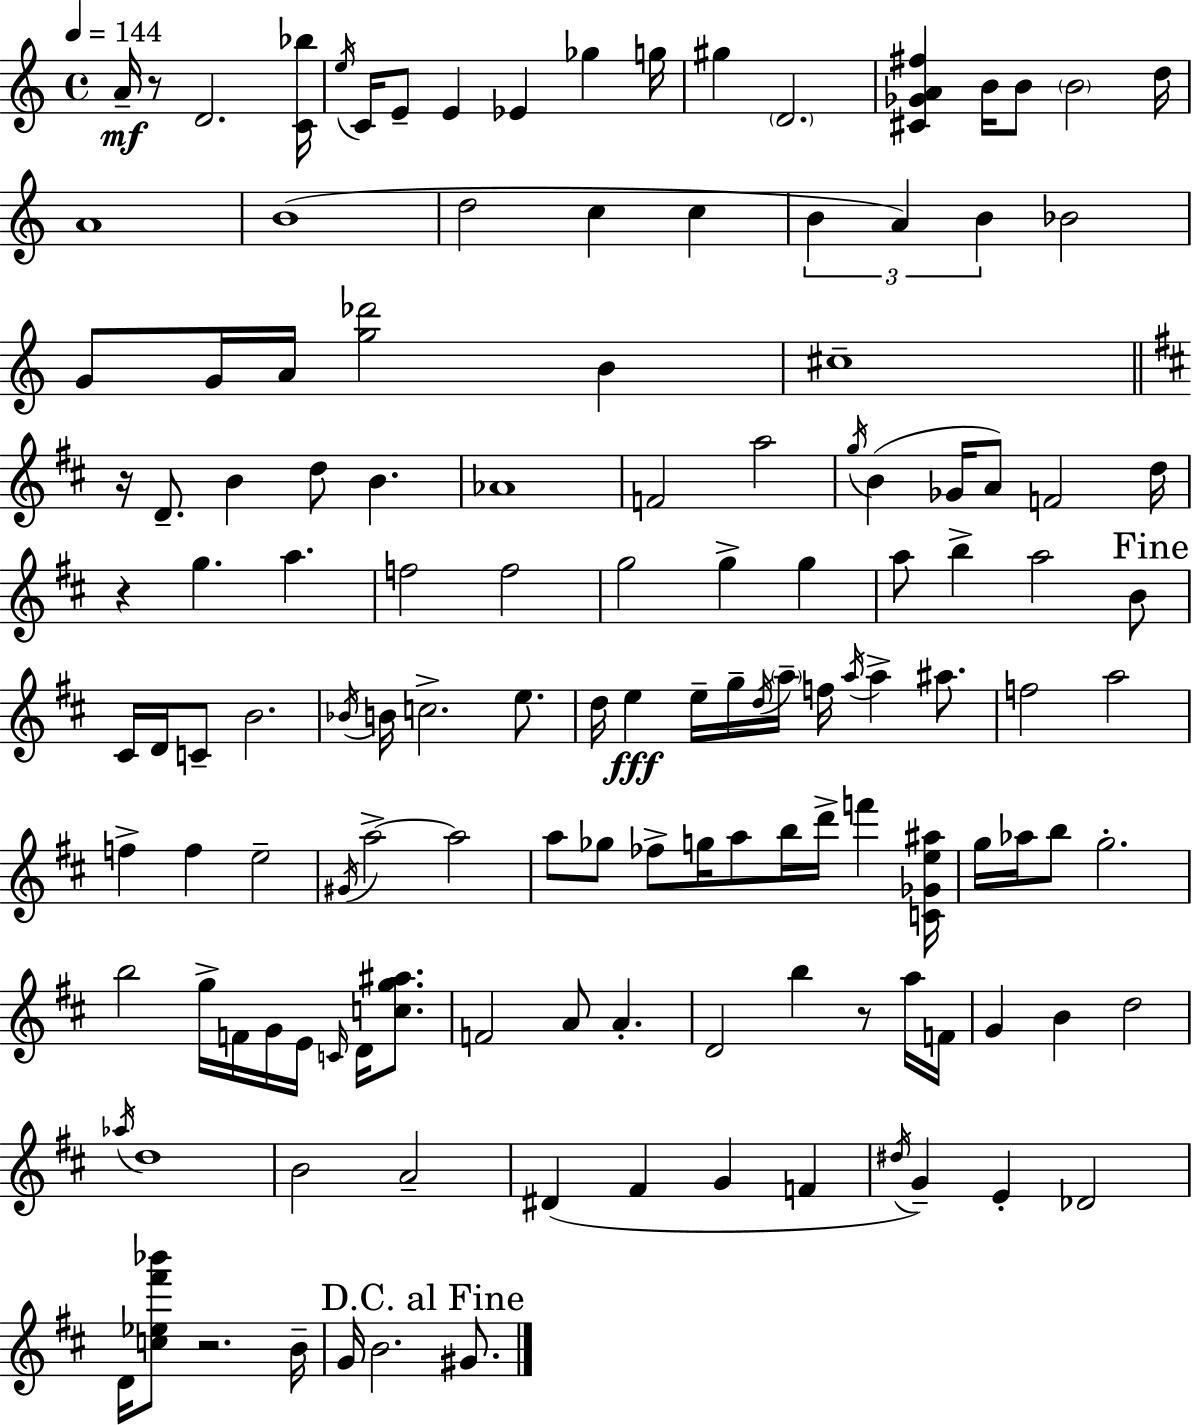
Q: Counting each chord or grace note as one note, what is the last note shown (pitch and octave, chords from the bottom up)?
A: G#4